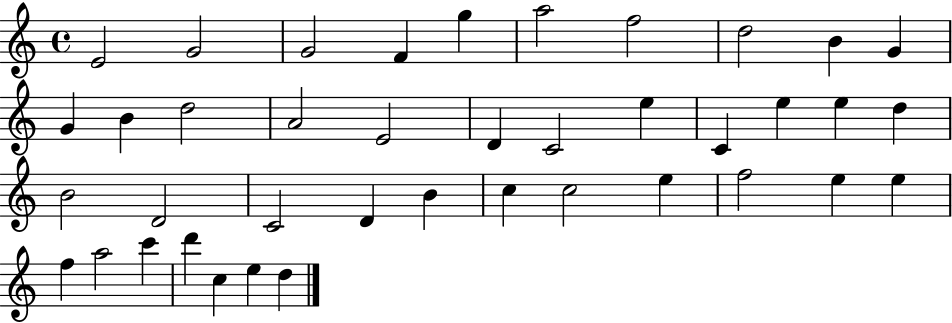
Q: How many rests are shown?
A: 0